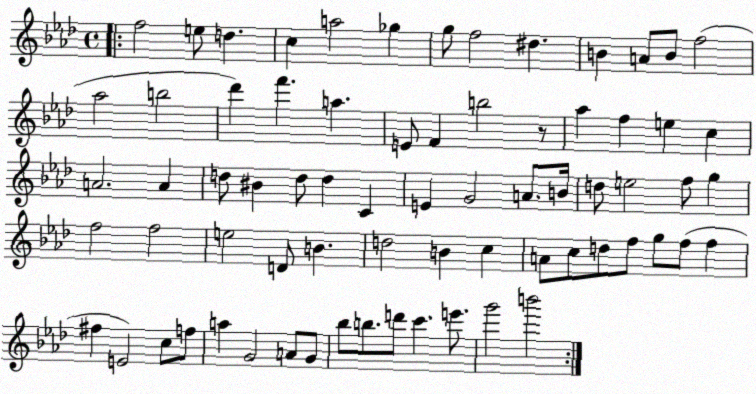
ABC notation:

X:1
T:
M:C
L:1/8
K:Ab
|: f4 =e =d3 | c2 =a4 _g2 | g f4 ^d3 | =B2 =A =B (f4 |
a4 =b4 | d'2) f'3 =a3 | =E F2 =b4 z | a2 f2 =e2 c2 |
=A6 =A2 | =d ^B2 =d =d2 C2 | =E2 G4 =A3/2 =B/2 | =d =e4 f g2 |
f4 f4 | =e4 =D =B3 | =d4 =B2 c2 | =A c =d f g (f f2 |
^f2 =E4) c =f | =a2 G4 =A G | b =b3/2 =d' c'3 =e'3/2 | g'4 =b'4 :|